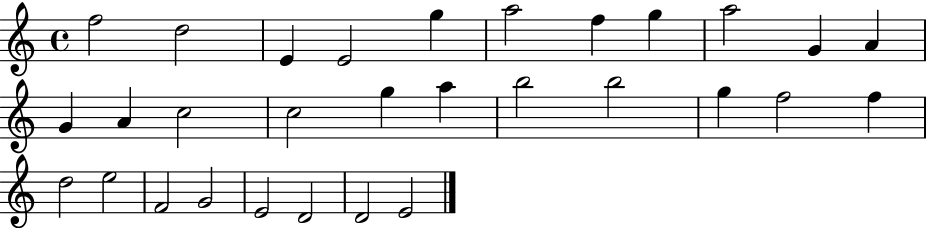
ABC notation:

X:1
T:
M:C
L:1/8
K:C
f4 d4 | E2 E4 g2 | a4 f2 g2 | a4 G2 A2 |
G2 A2 c4 | c4 g2 a2 | b4 b4 | g2 f4 f2 |
d4 e4 | F4 G4 | E4 D4 | D4 E4 |]